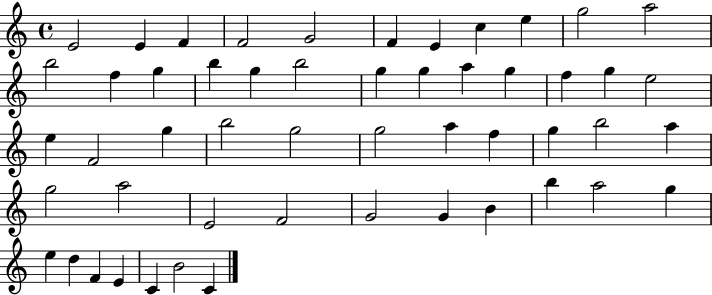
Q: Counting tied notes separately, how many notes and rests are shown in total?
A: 52